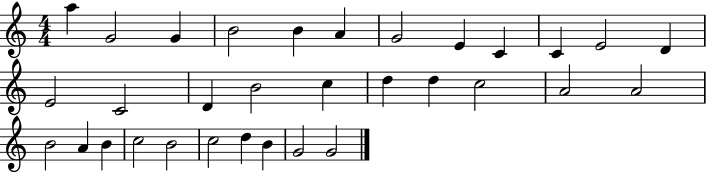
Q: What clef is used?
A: treble